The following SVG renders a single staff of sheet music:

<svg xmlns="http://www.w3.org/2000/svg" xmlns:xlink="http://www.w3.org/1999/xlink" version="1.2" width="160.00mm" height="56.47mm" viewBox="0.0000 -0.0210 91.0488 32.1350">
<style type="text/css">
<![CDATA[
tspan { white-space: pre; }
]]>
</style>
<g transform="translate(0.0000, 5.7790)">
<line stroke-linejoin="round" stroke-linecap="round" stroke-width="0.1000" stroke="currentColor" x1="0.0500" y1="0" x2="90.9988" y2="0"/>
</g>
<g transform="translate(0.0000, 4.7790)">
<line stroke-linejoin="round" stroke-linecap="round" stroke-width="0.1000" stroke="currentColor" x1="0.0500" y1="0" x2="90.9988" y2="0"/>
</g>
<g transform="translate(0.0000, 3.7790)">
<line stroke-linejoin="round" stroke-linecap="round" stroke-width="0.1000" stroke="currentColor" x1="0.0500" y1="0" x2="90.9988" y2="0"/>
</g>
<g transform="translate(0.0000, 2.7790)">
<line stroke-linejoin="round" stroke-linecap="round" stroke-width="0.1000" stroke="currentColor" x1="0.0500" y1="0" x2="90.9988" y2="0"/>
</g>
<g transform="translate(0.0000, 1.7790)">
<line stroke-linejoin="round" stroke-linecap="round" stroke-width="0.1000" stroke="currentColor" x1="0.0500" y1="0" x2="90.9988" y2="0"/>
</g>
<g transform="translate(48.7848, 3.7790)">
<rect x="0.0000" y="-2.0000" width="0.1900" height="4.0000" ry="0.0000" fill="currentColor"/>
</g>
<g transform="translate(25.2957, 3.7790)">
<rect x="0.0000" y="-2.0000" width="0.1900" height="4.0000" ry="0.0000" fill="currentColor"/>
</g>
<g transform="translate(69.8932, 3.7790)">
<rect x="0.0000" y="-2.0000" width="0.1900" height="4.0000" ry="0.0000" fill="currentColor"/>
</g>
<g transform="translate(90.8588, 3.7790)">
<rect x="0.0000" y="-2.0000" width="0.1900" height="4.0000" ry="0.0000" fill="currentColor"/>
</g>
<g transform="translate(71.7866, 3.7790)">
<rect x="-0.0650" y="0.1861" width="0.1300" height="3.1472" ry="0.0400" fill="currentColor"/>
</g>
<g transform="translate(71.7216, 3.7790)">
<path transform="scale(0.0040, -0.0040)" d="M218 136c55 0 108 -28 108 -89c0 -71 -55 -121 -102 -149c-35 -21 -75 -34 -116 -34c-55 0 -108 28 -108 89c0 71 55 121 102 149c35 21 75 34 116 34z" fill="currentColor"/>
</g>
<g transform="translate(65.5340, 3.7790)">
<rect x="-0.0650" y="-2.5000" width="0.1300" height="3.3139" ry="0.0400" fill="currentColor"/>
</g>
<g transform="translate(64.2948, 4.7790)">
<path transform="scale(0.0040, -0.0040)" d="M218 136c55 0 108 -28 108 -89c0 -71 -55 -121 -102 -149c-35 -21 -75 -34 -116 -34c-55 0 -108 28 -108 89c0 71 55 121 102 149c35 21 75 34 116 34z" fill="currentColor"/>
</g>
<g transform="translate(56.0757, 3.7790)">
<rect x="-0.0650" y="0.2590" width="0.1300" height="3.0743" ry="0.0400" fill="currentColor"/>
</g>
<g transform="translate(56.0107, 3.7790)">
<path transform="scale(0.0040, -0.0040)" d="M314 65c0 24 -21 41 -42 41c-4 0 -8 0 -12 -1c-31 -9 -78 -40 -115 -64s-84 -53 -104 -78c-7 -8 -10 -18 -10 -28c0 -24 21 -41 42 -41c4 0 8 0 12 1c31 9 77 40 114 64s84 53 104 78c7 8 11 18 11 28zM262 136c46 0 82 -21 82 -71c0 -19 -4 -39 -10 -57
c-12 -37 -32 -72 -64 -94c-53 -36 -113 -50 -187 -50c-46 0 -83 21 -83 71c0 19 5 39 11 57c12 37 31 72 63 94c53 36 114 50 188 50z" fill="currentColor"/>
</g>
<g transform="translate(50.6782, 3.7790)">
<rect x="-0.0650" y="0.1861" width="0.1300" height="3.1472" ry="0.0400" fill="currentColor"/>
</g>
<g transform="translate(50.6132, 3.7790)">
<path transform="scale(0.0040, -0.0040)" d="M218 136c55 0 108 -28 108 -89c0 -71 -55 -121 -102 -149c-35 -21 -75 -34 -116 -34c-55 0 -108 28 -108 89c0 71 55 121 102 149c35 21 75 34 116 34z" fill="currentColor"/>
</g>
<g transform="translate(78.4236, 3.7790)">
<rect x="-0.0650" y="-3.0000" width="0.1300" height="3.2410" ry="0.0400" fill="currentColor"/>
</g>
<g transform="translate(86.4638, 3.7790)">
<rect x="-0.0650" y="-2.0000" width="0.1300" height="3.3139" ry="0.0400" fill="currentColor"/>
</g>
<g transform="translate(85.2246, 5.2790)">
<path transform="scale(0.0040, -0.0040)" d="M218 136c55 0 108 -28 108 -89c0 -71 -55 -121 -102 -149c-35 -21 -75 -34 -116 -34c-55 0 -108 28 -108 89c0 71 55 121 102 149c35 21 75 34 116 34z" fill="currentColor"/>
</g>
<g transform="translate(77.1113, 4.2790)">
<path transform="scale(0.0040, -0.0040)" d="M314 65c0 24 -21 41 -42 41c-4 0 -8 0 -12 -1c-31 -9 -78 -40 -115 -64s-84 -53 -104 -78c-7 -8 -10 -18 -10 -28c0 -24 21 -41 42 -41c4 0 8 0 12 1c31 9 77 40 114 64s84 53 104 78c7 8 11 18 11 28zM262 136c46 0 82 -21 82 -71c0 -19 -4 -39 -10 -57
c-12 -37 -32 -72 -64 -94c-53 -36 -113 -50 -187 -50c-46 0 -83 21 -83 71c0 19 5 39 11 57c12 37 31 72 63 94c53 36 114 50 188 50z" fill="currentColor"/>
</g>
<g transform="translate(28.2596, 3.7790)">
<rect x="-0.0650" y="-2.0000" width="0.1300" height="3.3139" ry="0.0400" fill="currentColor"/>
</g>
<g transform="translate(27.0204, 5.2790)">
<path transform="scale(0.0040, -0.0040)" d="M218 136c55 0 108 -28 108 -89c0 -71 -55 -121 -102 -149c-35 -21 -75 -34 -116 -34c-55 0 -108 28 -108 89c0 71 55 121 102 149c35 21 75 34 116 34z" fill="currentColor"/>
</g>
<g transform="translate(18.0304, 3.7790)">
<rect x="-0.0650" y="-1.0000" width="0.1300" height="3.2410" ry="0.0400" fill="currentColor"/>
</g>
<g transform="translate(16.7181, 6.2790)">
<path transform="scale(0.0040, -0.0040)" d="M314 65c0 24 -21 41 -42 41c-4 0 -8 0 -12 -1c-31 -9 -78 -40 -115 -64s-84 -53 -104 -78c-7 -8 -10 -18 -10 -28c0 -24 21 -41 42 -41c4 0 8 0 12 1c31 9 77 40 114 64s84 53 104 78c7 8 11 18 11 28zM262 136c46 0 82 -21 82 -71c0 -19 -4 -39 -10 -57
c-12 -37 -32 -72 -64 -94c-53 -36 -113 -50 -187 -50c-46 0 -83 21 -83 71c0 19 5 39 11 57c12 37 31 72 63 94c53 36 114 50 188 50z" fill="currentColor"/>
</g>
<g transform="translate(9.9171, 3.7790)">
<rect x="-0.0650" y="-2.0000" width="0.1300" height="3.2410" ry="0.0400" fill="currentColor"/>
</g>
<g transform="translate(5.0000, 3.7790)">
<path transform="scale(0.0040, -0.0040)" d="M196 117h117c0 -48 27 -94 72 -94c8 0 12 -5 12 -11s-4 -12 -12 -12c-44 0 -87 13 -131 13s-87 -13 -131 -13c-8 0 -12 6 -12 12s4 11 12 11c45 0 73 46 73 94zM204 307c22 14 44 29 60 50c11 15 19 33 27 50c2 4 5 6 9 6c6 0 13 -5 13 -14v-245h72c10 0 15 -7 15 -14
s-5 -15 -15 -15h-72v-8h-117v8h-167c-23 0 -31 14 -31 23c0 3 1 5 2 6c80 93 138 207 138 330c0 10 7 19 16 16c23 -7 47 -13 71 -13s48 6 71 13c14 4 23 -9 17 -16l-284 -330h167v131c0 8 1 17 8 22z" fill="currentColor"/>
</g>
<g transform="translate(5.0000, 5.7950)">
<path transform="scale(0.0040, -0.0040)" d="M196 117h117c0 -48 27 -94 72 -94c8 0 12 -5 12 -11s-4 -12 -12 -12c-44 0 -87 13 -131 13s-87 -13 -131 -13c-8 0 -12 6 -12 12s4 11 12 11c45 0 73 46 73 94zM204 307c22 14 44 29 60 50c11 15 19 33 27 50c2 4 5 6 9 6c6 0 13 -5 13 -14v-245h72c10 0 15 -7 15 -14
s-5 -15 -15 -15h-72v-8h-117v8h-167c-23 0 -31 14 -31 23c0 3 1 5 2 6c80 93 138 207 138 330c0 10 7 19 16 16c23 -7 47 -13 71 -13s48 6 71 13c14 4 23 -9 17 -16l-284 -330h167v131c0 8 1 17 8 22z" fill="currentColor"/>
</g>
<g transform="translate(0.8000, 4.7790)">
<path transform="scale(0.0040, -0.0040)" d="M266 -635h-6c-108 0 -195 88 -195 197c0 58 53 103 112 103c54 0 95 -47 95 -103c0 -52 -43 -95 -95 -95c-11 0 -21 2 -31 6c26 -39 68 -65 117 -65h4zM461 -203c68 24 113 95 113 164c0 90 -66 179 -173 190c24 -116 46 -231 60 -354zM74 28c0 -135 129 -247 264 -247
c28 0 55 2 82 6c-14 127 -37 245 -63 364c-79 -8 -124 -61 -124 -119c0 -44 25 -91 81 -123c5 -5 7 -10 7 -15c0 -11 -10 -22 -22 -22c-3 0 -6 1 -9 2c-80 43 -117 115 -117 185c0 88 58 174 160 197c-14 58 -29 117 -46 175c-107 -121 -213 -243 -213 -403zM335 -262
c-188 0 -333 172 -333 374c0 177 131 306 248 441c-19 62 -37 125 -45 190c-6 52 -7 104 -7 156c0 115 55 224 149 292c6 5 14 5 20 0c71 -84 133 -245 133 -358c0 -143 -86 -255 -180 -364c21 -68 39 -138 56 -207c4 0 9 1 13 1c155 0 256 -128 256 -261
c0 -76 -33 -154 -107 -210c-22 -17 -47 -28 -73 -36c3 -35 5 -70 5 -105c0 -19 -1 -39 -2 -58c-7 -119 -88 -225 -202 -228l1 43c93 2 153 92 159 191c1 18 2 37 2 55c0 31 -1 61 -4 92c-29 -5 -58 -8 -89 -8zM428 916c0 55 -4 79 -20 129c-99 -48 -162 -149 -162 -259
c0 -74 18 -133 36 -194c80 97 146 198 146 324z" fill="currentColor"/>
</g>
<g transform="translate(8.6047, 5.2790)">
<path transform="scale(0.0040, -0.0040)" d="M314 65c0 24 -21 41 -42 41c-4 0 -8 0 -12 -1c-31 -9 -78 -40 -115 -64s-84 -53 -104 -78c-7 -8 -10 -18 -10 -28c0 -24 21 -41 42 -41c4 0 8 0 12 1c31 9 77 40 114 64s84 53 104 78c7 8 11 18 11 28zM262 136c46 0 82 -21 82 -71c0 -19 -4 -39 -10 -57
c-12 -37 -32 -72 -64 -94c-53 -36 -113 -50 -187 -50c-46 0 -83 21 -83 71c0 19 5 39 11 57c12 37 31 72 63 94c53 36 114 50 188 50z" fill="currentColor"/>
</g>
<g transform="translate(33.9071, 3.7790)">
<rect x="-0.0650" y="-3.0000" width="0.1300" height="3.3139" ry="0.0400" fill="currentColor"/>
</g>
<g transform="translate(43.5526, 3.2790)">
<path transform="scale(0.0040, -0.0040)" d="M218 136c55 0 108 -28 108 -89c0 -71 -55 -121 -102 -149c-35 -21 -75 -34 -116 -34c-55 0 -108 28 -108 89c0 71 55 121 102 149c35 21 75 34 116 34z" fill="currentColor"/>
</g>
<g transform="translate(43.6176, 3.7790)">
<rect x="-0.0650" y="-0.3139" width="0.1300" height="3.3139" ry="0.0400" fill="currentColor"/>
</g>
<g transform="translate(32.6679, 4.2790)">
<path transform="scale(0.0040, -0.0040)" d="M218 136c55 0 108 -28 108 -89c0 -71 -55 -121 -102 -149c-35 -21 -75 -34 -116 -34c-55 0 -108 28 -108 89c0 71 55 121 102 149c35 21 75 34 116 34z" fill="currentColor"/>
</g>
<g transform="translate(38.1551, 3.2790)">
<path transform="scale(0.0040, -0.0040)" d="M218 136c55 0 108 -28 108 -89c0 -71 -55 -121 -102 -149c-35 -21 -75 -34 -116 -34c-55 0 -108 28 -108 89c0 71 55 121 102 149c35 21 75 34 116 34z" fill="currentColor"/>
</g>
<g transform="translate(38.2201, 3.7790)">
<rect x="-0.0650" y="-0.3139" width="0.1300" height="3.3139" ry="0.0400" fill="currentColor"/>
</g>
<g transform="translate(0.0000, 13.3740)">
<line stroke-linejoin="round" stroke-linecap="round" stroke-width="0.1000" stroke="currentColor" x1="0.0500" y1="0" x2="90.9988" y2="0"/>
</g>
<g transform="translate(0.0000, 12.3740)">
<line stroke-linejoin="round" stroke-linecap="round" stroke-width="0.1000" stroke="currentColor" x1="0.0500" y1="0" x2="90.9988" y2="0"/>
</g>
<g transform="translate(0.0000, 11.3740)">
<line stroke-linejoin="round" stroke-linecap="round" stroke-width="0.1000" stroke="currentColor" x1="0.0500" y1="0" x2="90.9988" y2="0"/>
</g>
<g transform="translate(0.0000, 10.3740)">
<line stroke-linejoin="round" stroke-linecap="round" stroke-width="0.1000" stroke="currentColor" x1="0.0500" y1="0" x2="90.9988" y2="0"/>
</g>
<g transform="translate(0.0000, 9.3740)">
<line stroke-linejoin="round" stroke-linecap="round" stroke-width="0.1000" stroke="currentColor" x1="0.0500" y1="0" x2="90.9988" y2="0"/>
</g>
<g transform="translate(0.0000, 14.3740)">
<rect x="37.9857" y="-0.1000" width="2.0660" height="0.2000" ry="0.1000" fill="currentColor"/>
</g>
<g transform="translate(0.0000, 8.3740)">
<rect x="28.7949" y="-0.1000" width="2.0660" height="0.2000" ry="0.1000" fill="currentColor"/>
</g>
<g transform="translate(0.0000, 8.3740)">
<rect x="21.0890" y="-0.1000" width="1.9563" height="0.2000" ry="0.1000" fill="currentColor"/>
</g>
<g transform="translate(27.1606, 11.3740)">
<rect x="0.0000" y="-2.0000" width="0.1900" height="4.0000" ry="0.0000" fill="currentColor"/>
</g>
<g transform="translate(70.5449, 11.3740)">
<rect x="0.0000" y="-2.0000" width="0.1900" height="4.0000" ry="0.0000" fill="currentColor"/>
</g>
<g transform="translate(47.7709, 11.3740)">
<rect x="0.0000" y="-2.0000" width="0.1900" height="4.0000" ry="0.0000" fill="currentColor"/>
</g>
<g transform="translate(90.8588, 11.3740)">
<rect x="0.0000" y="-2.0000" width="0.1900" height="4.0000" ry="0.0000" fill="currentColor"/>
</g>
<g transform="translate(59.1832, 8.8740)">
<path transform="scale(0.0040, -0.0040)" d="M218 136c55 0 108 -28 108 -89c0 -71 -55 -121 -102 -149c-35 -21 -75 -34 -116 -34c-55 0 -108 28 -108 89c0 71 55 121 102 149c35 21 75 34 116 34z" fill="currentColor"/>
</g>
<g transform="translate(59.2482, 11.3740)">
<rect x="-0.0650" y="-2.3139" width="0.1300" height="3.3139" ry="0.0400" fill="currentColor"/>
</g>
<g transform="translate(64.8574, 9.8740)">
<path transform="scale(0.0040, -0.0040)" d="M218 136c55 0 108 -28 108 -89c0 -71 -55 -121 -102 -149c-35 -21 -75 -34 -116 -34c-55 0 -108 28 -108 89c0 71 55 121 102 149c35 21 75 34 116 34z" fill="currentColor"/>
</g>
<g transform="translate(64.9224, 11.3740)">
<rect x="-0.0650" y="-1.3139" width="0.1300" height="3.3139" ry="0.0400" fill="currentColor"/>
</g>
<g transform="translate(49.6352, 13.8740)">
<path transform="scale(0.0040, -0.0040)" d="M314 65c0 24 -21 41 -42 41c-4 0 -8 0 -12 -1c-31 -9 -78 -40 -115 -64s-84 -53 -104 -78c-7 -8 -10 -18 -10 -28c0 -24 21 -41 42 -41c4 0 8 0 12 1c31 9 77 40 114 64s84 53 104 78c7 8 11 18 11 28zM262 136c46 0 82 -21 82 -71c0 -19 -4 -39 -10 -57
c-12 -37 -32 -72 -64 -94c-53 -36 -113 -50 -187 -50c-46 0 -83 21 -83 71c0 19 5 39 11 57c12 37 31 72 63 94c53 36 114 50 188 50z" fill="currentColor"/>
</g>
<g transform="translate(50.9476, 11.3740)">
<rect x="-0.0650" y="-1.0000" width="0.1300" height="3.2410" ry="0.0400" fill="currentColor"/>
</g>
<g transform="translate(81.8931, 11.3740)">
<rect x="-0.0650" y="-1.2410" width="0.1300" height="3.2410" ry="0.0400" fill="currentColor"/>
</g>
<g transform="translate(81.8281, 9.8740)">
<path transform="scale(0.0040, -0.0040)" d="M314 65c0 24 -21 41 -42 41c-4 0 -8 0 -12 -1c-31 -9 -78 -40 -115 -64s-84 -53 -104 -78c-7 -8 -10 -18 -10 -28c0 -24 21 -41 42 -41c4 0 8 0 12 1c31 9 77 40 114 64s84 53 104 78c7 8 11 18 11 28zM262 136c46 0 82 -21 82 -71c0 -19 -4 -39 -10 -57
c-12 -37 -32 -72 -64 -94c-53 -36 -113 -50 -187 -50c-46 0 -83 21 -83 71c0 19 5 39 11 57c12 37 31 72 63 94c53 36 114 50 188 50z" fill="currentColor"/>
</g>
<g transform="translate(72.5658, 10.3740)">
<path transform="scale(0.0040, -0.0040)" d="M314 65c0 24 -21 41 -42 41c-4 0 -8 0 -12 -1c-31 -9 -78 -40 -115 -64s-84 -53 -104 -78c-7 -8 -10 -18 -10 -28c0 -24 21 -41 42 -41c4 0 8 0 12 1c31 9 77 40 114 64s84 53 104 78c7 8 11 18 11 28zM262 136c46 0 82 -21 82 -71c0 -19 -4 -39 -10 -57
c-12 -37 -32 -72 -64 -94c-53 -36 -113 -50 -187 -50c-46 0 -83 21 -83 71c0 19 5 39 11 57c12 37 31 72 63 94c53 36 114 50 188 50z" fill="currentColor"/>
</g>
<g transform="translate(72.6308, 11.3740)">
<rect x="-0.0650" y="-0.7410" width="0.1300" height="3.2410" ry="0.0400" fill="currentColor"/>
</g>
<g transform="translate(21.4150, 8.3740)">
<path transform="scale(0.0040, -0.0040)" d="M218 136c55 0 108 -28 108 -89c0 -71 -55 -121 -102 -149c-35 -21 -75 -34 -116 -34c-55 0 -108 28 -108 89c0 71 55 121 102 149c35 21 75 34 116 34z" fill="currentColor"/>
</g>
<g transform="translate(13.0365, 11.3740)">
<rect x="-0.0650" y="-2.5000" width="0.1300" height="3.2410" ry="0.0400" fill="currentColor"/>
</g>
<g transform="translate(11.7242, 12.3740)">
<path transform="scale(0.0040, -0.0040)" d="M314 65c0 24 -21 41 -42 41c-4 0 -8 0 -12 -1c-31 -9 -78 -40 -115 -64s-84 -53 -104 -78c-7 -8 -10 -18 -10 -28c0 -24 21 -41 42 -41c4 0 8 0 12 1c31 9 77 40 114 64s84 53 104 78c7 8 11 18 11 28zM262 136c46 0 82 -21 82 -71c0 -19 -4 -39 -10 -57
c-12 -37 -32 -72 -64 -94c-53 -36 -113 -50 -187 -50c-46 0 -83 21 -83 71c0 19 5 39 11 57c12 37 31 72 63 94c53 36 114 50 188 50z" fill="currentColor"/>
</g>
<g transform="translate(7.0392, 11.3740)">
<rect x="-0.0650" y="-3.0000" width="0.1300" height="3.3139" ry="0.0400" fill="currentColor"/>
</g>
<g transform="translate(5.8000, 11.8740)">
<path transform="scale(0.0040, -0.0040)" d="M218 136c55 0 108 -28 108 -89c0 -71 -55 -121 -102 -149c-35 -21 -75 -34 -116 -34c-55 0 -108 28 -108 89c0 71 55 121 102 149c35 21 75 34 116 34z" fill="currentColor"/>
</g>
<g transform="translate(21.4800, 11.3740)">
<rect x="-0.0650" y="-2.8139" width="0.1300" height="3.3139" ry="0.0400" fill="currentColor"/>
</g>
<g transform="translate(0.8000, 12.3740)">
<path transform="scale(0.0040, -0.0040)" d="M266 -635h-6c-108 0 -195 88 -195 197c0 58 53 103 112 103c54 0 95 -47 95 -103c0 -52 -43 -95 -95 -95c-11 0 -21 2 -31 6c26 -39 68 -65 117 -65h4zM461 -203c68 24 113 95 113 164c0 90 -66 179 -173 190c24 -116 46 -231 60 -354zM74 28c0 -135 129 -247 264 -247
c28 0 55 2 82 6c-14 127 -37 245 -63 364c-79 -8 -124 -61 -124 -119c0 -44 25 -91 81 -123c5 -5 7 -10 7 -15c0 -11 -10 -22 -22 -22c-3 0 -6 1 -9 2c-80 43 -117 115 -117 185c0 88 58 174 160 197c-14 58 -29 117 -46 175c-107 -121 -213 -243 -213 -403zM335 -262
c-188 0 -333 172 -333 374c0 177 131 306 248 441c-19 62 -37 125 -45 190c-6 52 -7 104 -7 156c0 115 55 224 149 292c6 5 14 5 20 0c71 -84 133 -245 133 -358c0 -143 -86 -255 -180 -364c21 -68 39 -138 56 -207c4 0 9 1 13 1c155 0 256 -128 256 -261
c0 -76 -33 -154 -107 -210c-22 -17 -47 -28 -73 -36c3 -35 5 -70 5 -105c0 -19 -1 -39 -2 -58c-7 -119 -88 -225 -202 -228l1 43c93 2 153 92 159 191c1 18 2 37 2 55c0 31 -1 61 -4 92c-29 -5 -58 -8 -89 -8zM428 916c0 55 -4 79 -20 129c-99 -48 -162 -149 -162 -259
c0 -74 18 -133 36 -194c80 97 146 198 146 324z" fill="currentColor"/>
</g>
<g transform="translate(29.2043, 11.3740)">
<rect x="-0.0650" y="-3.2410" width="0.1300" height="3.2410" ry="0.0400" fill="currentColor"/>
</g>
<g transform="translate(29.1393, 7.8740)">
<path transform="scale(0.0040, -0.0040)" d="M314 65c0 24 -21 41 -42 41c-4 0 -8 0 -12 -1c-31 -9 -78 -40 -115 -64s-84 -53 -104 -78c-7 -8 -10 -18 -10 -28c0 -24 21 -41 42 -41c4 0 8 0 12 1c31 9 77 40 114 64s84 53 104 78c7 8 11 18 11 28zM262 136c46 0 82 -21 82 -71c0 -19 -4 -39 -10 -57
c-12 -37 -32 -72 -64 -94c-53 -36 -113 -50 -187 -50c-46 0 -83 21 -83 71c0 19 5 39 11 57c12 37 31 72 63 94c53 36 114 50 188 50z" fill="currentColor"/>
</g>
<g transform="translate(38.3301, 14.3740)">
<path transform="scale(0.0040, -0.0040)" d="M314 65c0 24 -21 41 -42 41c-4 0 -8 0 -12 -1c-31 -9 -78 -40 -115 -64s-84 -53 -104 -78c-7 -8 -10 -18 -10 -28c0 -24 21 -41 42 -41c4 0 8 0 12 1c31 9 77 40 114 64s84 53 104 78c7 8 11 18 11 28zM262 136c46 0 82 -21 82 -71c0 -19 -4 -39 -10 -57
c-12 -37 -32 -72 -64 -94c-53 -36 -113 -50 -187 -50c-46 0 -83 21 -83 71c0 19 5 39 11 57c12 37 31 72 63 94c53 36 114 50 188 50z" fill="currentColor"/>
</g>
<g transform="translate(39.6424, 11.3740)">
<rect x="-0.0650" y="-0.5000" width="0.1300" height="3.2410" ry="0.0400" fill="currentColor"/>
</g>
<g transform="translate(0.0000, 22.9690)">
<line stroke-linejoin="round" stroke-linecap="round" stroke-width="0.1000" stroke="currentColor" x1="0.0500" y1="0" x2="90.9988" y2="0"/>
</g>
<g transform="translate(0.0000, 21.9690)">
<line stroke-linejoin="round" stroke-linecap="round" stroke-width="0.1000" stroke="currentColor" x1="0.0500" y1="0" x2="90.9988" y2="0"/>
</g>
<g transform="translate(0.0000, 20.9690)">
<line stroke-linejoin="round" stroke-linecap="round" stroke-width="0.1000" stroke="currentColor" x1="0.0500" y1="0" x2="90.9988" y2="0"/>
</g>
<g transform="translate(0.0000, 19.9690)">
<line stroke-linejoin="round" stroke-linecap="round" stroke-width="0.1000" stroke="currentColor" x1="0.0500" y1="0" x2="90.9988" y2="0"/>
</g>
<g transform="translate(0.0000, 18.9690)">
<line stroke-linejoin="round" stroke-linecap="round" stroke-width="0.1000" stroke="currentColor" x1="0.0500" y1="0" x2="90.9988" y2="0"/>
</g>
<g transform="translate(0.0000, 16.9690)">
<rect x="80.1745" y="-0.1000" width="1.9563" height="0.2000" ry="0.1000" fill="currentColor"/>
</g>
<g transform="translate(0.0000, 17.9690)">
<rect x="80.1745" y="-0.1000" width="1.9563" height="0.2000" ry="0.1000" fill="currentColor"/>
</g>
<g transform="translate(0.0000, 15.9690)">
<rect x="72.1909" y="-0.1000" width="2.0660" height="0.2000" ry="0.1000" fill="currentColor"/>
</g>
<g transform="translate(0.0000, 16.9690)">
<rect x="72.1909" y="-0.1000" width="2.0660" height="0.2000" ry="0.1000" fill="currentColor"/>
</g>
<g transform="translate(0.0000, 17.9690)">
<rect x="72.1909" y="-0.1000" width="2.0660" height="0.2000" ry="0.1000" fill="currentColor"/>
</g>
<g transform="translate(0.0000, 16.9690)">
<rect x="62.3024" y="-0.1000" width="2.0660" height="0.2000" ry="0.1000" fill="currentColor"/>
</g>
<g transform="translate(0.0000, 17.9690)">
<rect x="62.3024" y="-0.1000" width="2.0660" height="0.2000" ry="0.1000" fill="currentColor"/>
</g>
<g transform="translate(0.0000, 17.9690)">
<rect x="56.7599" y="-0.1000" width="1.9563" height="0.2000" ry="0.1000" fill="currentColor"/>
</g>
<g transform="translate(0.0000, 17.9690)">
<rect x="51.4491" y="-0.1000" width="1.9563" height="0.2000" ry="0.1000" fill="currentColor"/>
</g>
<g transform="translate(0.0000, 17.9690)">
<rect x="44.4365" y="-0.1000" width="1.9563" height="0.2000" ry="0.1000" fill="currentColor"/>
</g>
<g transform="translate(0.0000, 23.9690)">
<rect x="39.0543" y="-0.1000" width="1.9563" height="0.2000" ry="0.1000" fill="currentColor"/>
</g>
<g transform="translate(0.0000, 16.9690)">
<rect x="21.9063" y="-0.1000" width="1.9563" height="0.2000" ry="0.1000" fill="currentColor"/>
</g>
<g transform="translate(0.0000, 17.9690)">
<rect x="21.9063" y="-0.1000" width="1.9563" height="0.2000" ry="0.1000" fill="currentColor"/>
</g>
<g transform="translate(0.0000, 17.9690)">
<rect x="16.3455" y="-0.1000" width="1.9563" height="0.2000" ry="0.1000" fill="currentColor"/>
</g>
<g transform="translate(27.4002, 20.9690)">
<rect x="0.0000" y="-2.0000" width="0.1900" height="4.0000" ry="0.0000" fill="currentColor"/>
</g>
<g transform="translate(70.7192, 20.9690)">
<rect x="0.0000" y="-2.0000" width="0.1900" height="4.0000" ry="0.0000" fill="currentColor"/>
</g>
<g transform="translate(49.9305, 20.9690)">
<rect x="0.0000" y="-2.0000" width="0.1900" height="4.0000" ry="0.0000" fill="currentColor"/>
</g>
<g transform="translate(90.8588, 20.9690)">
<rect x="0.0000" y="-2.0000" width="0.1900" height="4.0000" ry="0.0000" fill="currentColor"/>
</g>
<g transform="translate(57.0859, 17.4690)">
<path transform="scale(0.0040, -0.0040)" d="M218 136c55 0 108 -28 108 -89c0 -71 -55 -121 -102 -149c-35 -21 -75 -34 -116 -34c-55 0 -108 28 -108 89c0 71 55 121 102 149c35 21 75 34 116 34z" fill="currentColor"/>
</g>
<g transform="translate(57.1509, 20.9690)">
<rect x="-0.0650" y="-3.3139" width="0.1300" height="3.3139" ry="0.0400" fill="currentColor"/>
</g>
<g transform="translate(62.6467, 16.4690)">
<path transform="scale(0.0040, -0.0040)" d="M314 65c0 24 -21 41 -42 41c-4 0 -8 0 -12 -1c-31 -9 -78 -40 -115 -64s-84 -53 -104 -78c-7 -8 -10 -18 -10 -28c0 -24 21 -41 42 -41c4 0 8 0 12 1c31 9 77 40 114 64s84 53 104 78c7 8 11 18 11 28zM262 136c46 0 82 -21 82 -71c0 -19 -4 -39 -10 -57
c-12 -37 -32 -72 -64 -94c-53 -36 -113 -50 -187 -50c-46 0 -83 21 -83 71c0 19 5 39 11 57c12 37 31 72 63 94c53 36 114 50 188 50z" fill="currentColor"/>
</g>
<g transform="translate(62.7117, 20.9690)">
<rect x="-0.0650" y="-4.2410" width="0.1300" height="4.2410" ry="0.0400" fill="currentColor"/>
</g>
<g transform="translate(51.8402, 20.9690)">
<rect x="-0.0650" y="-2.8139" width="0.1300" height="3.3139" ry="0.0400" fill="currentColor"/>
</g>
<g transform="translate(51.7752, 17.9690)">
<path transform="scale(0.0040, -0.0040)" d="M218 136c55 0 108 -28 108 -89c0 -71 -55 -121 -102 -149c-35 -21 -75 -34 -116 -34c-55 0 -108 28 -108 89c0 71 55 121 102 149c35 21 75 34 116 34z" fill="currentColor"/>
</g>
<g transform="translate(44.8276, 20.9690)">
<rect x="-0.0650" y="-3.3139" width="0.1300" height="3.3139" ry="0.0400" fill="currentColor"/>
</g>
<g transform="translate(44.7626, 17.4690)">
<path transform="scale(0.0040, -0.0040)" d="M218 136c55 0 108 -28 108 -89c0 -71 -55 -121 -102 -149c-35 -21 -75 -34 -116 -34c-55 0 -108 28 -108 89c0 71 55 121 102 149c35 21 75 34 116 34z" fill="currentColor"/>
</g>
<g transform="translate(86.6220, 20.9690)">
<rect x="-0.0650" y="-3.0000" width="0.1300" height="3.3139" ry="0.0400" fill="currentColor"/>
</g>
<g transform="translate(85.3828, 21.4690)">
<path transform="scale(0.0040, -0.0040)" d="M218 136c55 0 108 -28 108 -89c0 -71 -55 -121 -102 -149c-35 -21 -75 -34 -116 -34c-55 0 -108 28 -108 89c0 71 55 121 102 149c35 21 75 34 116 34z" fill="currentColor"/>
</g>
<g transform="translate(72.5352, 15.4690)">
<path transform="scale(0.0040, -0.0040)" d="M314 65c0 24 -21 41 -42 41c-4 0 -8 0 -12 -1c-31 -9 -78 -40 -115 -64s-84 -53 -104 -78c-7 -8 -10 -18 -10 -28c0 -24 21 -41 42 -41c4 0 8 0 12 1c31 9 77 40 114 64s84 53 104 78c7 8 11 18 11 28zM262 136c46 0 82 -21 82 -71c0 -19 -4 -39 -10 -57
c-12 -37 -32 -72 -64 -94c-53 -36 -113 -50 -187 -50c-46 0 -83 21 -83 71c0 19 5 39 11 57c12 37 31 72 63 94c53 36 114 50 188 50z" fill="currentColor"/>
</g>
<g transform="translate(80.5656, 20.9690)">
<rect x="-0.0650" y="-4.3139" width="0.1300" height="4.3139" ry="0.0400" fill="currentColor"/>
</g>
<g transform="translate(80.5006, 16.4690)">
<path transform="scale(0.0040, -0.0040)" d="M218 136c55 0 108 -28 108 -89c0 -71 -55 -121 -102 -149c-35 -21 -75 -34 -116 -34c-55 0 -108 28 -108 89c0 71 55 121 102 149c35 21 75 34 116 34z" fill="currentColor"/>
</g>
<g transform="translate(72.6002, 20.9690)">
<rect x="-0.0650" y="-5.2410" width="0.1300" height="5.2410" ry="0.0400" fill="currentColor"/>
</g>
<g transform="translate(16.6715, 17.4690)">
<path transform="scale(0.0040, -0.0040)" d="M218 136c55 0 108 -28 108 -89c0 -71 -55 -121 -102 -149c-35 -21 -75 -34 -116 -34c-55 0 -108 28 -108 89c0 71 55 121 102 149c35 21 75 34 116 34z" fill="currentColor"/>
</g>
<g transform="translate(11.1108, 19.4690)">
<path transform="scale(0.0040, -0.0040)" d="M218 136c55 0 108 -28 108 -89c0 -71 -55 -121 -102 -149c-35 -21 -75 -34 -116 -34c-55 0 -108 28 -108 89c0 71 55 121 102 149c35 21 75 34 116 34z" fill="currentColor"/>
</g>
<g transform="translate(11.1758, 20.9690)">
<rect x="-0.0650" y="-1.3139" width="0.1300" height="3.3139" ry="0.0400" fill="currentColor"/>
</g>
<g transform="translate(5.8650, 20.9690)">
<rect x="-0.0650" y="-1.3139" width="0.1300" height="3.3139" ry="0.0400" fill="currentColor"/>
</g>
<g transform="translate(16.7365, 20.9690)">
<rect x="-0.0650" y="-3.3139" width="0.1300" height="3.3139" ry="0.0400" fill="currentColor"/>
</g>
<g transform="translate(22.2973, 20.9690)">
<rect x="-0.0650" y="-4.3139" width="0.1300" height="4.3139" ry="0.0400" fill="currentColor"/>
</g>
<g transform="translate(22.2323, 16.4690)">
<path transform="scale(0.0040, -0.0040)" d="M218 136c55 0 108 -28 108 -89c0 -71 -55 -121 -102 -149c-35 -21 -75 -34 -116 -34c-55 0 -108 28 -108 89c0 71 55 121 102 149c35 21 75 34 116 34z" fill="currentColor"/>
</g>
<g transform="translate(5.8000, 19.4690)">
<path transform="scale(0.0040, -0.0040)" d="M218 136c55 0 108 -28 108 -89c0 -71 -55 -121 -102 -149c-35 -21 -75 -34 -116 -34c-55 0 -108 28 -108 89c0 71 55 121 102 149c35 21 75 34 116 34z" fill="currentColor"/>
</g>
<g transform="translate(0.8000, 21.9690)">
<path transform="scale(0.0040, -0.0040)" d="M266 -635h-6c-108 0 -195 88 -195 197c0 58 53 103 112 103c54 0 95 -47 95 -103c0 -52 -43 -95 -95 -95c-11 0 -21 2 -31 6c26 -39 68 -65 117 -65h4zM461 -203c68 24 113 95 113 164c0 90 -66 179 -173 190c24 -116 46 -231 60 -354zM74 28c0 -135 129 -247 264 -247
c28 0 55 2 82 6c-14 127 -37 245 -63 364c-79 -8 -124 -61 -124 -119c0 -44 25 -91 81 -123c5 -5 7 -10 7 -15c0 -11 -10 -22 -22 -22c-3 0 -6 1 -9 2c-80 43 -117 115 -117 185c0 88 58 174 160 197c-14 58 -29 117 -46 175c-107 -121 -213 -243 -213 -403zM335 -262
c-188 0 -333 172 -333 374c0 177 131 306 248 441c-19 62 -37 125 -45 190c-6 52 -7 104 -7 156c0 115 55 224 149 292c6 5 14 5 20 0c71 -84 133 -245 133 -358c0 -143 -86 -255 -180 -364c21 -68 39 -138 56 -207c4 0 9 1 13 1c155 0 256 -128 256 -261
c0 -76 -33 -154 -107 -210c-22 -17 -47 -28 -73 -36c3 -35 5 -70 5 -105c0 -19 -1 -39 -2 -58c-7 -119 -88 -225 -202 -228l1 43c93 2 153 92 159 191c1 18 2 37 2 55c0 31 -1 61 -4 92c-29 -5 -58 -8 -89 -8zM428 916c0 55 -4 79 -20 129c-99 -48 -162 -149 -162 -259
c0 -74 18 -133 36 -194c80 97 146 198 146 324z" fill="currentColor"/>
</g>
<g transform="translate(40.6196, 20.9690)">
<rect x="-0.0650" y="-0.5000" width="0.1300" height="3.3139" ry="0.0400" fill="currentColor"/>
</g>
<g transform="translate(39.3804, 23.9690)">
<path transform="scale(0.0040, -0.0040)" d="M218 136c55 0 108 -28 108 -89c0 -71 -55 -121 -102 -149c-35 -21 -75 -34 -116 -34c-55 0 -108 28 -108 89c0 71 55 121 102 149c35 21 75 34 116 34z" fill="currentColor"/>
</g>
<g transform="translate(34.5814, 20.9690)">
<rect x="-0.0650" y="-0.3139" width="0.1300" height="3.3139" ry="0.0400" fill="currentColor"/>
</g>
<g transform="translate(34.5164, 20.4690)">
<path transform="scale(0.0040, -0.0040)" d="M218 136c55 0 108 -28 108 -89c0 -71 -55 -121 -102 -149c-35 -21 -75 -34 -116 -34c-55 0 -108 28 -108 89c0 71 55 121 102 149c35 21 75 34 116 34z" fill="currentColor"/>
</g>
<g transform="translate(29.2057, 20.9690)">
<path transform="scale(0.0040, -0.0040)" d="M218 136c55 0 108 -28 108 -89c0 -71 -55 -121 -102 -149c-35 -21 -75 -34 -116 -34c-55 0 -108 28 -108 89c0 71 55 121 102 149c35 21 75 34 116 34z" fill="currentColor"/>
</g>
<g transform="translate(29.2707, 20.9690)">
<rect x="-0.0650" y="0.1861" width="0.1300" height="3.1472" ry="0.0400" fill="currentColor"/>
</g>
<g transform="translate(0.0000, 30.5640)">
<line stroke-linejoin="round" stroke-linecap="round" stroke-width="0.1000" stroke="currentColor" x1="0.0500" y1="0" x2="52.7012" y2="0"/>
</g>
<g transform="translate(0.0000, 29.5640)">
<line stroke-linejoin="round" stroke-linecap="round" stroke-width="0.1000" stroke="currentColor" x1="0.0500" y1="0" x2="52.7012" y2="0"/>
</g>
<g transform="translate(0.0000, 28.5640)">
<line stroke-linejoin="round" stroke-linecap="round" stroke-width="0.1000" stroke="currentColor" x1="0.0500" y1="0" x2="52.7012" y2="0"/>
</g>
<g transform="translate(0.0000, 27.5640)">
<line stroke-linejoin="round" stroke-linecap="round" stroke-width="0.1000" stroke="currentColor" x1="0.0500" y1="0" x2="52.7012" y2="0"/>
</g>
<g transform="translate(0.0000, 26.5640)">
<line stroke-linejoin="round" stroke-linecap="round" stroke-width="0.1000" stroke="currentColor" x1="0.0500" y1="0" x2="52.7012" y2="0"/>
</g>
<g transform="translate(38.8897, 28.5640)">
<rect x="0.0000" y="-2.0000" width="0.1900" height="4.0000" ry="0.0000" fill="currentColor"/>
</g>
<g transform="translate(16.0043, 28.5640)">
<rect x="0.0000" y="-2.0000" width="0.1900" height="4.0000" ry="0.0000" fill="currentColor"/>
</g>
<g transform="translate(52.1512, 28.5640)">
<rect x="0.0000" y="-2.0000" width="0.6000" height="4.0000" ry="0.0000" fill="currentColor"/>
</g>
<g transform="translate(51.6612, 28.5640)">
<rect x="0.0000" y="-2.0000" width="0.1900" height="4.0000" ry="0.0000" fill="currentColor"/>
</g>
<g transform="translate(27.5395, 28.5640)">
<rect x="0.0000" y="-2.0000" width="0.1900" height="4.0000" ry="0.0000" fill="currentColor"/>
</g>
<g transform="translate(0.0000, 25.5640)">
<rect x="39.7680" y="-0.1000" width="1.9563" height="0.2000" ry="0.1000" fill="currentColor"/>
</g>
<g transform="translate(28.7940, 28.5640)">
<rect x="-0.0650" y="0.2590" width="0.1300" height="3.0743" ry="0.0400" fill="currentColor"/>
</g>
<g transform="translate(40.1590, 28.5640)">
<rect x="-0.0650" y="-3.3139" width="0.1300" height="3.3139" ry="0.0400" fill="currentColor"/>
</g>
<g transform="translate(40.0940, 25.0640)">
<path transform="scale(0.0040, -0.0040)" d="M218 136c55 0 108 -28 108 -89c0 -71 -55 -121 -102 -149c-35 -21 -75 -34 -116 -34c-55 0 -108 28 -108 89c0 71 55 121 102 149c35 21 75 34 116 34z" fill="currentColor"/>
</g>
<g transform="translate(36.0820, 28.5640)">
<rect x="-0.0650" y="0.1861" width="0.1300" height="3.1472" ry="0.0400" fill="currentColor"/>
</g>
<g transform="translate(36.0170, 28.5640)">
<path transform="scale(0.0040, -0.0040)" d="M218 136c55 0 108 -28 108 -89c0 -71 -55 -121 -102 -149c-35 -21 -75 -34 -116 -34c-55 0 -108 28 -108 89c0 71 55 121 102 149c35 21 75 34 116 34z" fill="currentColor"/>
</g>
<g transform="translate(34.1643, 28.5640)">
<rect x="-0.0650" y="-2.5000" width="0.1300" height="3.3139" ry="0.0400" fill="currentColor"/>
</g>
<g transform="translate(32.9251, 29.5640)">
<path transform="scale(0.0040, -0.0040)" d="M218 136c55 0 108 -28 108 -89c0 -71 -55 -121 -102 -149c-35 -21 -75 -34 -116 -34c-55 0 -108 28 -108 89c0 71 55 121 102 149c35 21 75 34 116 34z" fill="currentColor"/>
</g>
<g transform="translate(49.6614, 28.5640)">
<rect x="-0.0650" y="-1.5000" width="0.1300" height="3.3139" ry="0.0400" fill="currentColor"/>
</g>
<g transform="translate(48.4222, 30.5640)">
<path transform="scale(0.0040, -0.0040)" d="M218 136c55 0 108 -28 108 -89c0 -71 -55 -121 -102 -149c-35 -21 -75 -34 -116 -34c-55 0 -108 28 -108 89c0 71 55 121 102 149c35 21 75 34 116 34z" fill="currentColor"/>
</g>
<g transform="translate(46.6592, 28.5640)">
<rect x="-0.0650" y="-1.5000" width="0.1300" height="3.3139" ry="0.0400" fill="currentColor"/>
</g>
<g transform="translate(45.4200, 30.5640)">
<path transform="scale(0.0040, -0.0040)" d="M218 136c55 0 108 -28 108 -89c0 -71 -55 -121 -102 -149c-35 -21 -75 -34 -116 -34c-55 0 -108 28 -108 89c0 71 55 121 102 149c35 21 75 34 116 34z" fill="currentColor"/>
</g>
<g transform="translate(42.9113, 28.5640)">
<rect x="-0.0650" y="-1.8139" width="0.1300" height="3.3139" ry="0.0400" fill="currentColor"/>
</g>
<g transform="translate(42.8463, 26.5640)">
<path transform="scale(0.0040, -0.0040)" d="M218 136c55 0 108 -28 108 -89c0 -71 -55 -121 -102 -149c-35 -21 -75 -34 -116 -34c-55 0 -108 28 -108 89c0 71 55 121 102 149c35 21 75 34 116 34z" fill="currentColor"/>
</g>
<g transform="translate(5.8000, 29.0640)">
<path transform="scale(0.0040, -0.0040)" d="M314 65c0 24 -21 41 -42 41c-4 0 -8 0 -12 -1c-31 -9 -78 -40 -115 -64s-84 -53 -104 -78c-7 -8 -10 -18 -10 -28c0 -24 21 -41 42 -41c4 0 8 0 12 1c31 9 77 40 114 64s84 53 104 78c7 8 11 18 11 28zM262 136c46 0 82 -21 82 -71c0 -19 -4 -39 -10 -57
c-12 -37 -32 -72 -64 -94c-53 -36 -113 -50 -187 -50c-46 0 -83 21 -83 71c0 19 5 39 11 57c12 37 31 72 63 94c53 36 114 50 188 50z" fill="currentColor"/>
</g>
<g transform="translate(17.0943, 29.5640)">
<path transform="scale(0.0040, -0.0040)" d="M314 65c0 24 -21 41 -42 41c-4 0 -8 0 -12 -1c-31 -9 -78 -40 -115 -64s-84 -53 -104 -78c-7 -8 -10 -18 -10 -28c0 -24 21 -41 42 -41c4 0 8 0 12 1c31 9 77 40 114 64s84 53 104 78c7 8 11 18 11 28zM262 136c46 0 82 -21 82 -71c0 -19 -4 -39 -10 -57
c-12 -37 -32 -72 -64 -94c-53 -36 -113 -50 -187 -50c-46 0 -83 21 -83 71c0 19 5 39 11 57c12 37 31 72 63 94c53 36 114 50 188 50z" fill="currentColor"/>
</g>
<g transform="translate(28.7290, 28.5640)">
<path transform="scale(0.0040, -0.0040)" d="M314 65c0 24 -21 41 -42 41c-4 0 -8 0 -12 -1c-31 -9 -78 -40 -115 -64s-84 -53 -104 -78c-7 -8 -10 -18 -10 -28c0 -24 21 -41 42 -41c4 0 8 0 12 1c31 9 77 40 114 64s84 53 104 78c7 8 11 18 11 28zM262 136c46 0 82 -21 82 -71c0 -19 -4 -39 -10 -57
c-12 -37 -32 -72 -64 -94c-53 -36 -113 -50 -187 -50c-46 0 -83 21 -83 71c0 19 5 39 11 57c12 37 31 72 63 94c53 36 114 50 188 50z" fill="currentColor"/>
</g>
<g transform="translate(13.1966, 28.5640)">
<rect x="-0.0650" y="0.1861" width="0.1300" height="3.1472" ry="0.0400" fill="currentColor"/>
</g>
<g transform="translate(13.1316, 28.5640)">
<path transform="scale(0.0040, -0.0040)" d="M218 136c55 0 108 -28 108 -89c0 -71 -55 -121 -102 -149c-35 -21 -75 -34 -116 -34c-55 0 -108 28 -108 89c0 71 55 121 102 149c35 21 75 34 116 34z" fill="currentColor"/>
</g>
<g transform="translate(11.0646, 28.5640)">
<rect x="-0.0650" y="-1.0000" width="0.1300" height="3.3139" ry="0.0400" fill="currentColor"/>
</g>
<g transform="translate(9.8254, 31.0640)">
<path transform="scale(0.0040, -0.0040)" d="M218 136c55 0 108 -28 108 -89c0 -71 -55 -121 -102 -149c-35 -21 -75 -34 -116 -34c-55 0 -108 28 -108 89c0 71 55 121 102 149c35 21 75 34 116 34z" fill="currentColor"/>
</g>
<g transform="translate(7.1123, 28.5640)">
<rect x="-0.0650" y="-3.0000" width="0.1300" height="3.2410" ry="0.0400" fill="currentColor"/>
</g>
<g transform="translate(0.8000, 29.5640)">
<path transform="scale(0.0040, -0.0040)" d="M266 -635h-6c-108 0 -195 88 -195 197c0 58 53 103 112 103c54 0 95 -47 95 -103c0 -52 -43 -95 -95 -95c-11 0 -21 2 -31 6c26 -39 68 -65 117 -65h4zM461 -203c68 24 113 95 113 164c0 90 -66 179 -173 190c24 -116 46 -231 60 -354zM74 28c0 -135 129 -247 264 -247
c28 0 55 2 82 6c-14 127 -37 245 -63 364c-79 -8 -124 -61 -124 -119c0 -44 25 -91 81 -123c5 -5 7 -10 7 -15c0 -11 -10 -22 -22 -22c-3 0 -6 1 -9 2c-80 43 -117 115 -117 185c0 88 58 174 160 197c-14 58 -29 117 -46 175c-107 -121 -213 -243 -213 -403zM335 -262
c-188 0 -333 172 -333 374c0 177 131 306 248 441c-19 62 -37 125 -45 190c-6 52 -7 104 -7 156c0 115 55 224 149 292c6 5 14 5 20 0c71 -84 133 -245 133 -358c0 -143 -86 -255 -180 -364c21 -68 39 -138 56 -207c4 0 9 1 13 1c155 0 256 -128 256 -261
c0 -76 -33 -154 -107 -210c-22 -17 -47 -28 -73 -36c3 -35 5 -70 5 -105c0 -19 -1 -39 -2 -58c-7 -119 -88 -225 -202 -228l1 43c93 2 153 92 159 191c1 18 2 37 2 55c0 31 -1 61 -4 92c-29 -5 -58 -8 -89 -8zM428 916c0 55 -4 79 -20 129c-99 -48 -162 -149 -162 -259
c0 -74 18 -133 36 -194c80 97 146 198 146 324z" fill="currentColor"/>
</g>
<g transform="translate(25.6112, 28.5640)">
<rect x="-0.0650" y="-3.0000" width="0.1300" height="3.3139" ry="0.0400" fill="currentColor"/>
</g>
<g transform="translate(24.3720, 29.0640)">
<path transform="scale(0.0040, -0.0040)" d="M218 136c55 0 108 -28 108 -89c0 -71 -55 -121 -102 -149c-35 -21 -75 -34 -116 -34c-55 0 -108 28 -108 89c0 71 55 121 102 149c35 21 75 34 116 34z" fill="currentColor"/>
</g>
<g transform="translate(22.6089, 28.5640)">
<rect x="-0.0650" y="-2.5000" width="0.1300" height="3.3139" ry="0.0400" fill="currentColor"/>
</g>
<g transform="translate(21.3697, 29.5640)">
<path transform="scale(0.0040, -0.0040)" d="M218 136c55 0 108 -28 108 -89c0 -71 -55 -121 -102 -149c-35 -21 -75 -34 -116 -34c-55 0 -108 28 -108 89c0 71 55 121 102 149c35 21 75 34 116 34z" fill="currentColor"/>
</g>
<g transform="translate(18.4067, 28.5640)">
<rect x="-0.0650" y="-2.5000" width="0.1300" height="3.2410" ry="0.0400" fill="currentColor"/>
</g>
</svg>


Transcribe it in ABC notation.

X:1
T:
M:4/4
L:1/8
K:C
F4 D4 | F2 A2 c2 c2 | B2 B4 G2 | B2 A4 F2 |
A2 G4 a2 | b4 C4 | D4 g2 e2 | d4 e4 |
e2 e2 b2 d'2 | B2 c2 C2 b2 | a2 b2 d'4 | f'4 d'2 A2 |
A4 D2 B2 | G4 G2 A2 | B4 G2 B2 | b2 f2 E2 E2 |]